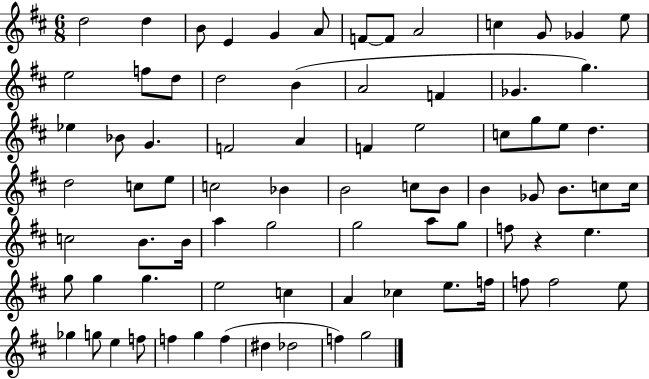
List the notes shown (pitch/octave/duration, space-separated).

D5/h D5/q B4/e E4/q G4/q A4/e F4/e F4/e A4/h C5/q G4/e Gb4/q E5/e E5/h F5/e D5/e D5/h B4/q A4/h F4/q Gb4/q. G5/q. Eb5/q Bb4/e G4/q. F4/h A4/q F4/q E5/h C5/e G5/e E5/e D5/q. D5/h C5/e E5/e C5/h Bb4/q B4/h C5/e B4/e B4/q Gb4/e B4/e. C5/e C5/s C5/h B4/e. B4/s A5/q G5/h G5/h A5/e G5/e F5/e R/q E5/q. G5/e G5/q G5/q. E5/h C5/q A4/q Cb5/q E5/e. F5/s F5/e F5/h E5/e Gb5/q G5/e E5/q F5/e F5/q G5/q F5/q D#5/q Db5/h F5/q G5/h